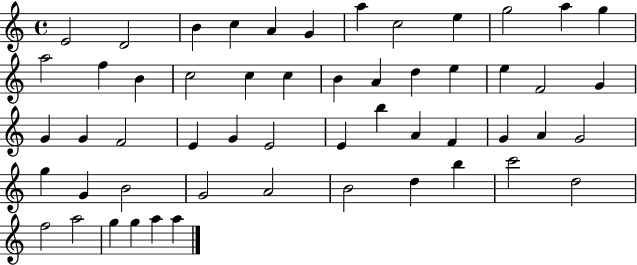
X:1
T:
M:C
L:1/8
K:C
E4 D4 | B2 c2 A2 G2 | a2 c4 e2 | g4 a2 g2 |
a4 f2 B2 | c4 c2 c2 | B2 A2 d2 e2 | e2 F4 G2 |
G2 G2 F4 | E2 G2 E4 | E2 b2 A2 F2 | G2 A2 G4 |
g2 G2 B4 | G4 A4 | B4 d2 b2 | c'4 d4 |
f4 a4 | g2 g2 a2 a2 |]